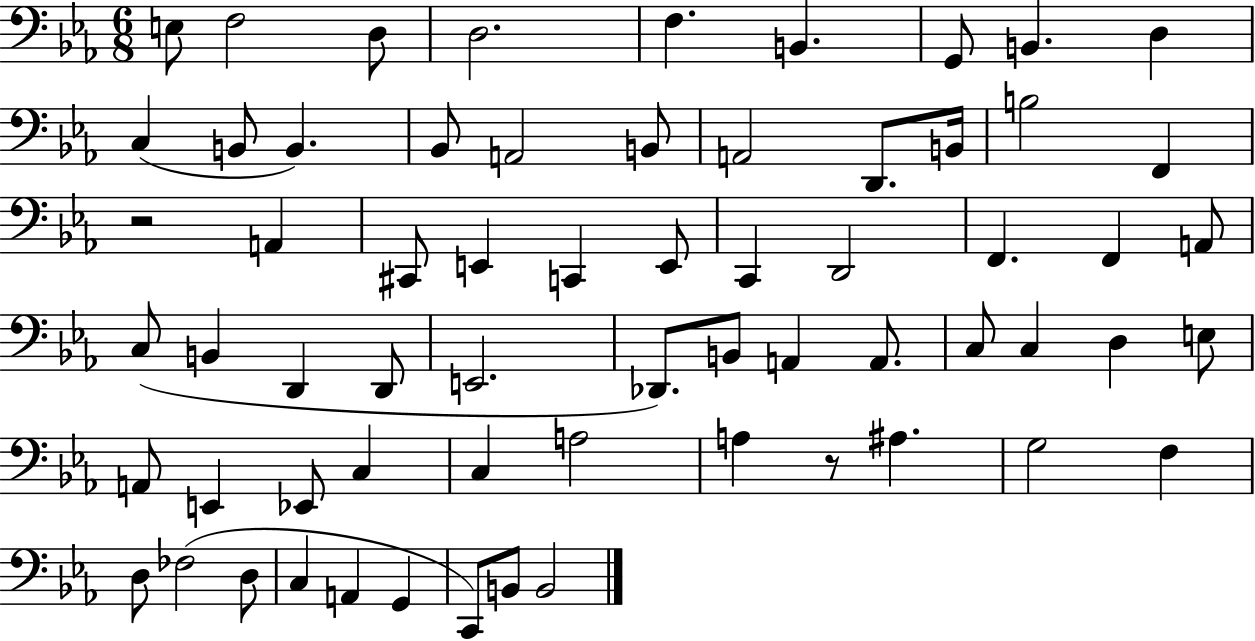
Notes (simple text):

E3/e F3/h D3/e D3/h. F3/q. B2/q. G2/e B2/q. D3/q C3/q B2/e B2/q. Bb2/e A2/h B2/e A2/h D2/e. B2/s B3/h F2/q R/h A2/q C#2/e E2/q C2/q E2/e C2/q D2/h F2/q. F2/q A2/e C3/e B2/q D2/q D2/e E2/h. Db2/e. B2/e A2/q A2/e. C3/e C3/q D3/q E3/e A2/e E2/q Eb2/e C3/q C3/q A3/h A3/q R/e A#3/q. G3/h F3/q D3/e Fb3/h D3/e C3/q A2/q G2/q C2/e B2/e B2/h